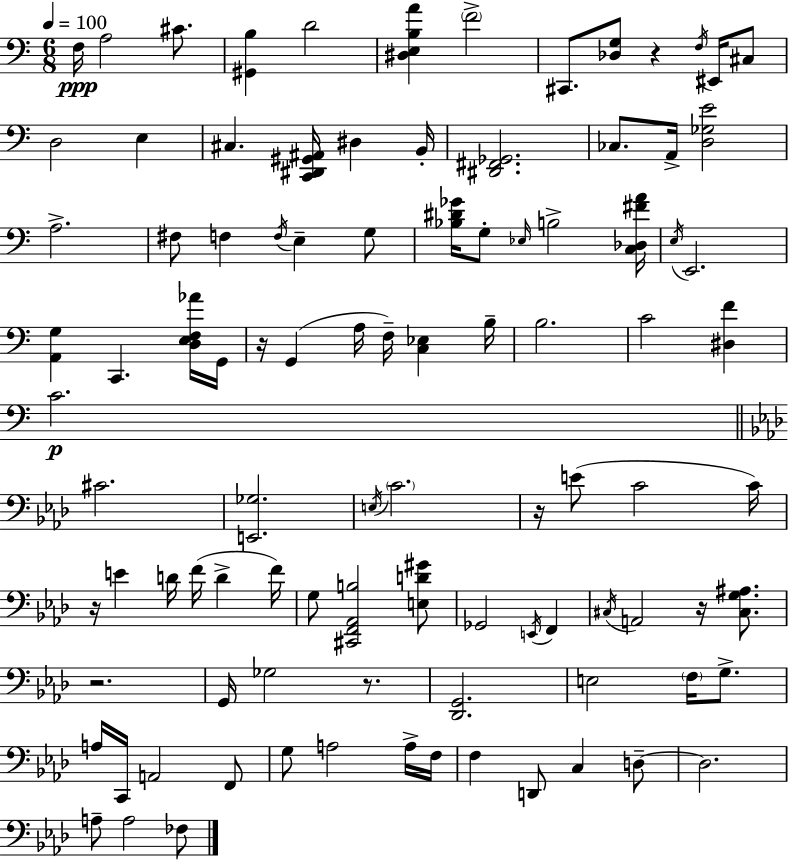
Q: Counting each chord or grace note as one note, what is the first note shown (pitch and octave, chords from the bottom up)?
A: F3